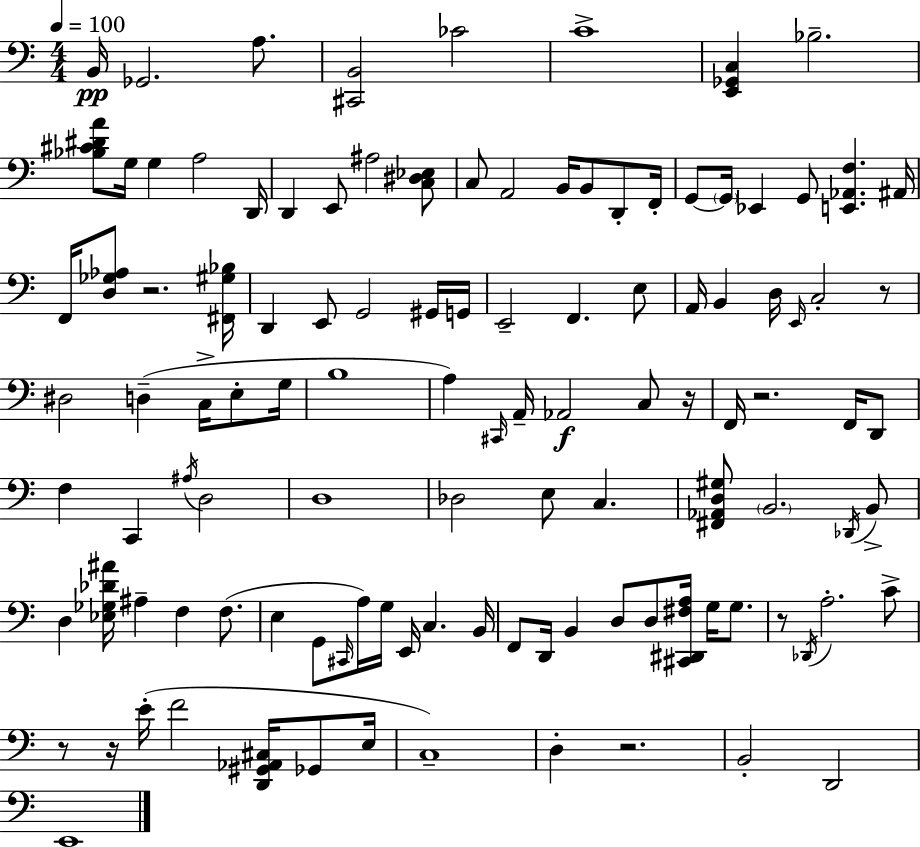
X:1
T:
M:4/4
L:1/8
Q:1/4=100
K:C clef=bass
!pp!B,,/2 _G,,6 A,3/2 | [^C,,B,,]4 _C4 | !accent!C8 | [E,,_G,,C,]2 !tenuto!_B,6 |
[_B,^C^DA] G,/2 G,2 A,4 =D,,/2 | D,,2 E,, ^A,4 [C,^D,_E,] | C, A,,4 B,,/2 B,, .D,, .F,,/2 | G,,- G,,/2 _E,,2 G,, [=E,,_A,,F,]3 ^A,,/2 |
F,,/2 [D,_G,_A,] z6 [^F,,^G,_B,]/2 | D,,2 E,, G,,4 ^G,,/2 =G,,/2 | !tenuto!E,,4 F,,3 E, | A,,/2 B,,2 D,/2 {E,,/2} .C,4 z |
^D,4 (!tenuto!=D,2 !accent!C,/2 .E, G,/2 | B,8 | A,2) {^C,,/2} !tenuto!A,,/2 !f!_A,,4 =C, z/2 | F,,/2 z6 F,,/2 D,, |
F,2 C,,2 {/^A,/2} D,4 | D,8 | _D,4 E, C,3 | [^F,,_A,,D,^G,] B,,6 {/_D,,/2} !accent!B,, |
D,2 [_E,_G,_D^A]/2 !tenuto!^A,2 F,2 (F,3/2 | E,2 G,, {^C,,/2} A,/2) G,/2 E,,/2 =C,3 B,,/2 | F,, D,,/2 B,,2 D, D, [^C,,^D,,^F,A,]/2 G,/2 G,3/2 | z {/_D,,/2} .A,6 !accent!C |
z z/2 (.E/2 F4 [D,,^G,,_A,,^C,]/2 _G,, E,/2 | !tenuto!C,8) | .D,2 z6 | .B,,4 D,,4 |
E,,8 |]